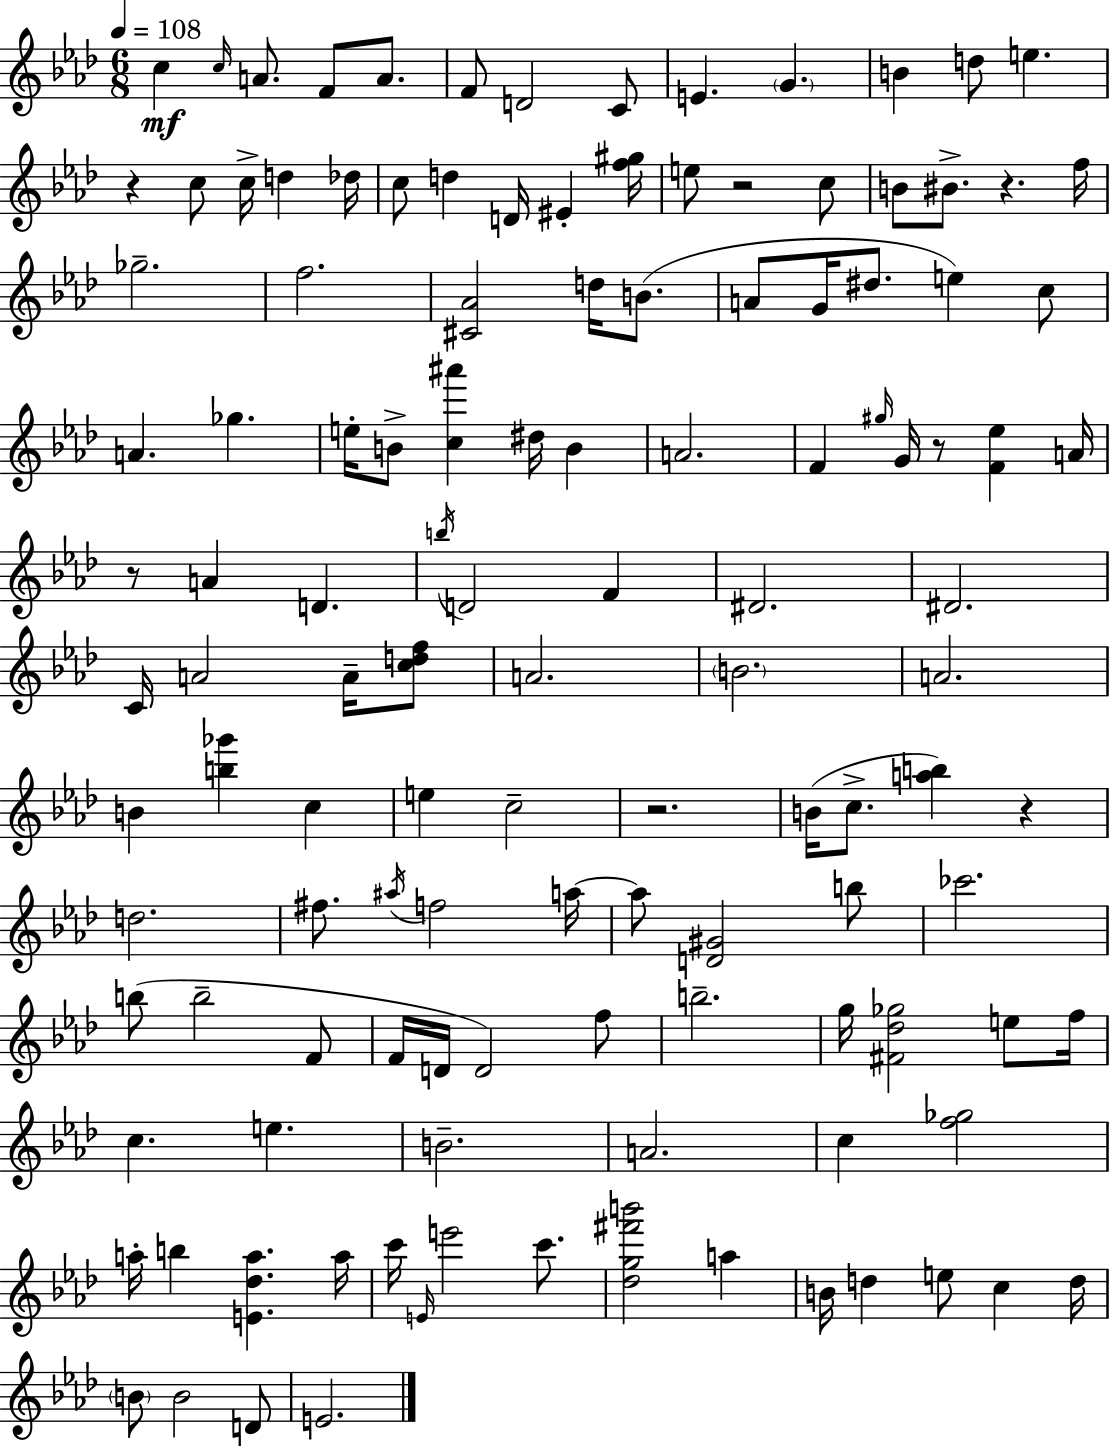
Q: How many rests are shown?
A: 7